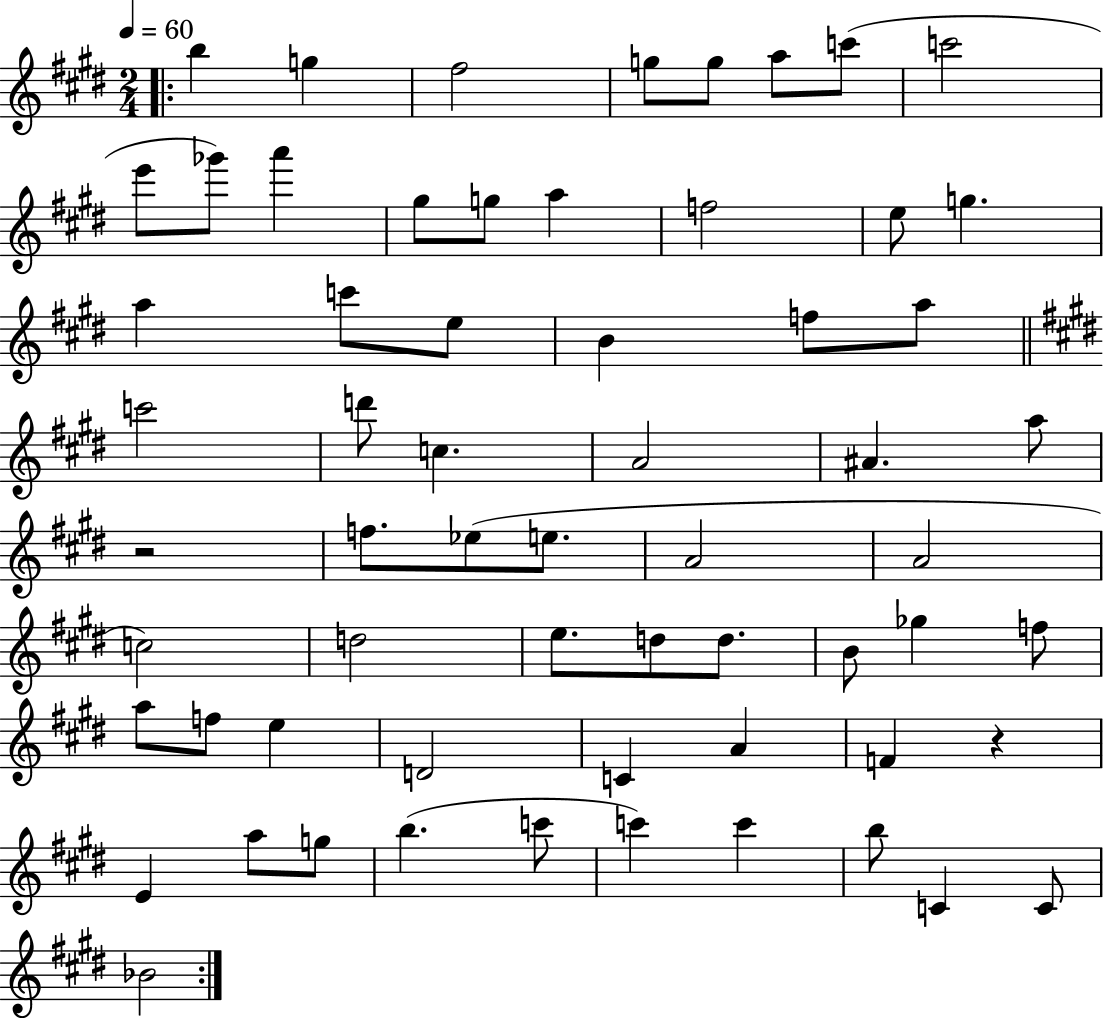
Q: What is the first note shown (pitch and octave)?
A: B5